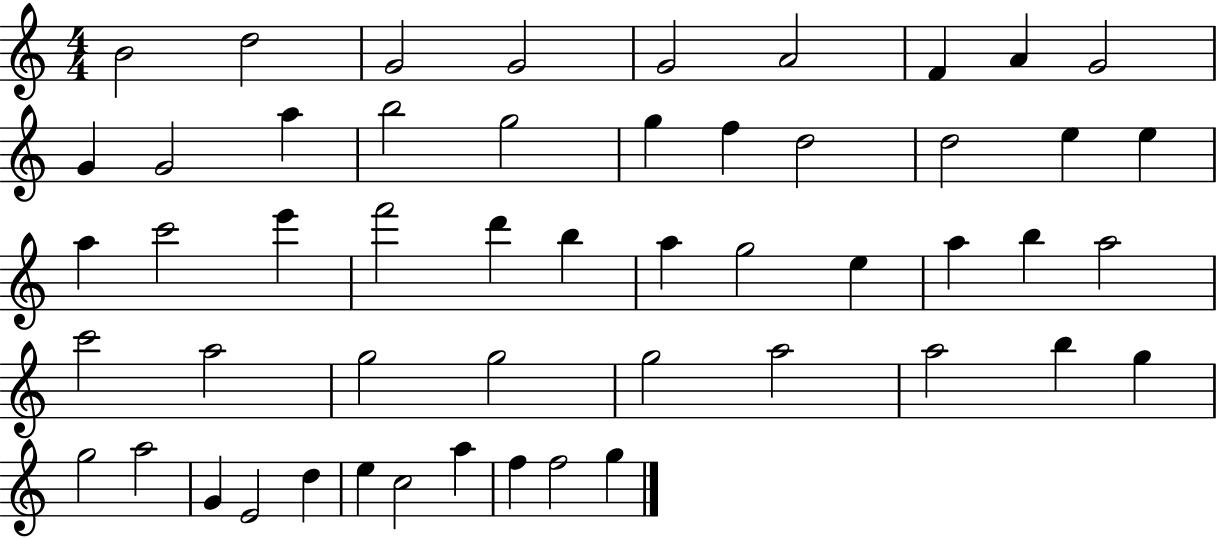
{
  \clef treble
  \numericTimeSignature
  \time 4/4
  \key c \major
  b'2 d''2 | g'2 g'2 | g'2 a'2 | f'4 a'4 g'2 | \break g'4 g'2 a''4 | b''2 g''2 | g''4 f''4 d''2 | d''2 e''4 e''4 | \break a''4 c'''2 e'''4 | f'''2 d'''4 b''4 | a''4 g''2 e''4 | a''4 b''4 a''2 | \break c'''2 a''2 | g''2 g''2 | g''2 a''2 | a''2 b''4 g''4 | \break g''2 a''2 | g'4 e'2 d''4 | e''4 c''2 a''4 | f''4 f''2 g''4 | \break \bar "|."
}